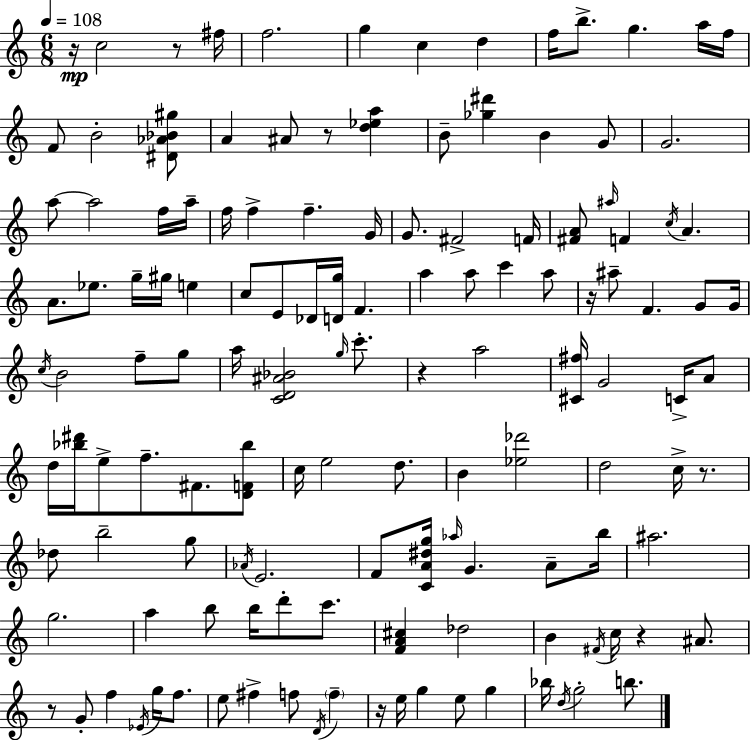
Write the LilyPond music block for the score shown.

{
  \clef treble
  \numericTimeSignature
  \time 6/8
  \key c \major
  \tempo 4 = 108
  r16\mp c''2 r8 fis''16 | f''2. | g''4 c''4 d''4 | f''16 b''8.-> g''4. a''16 f''16 | \break f'8 b'2-. <dis' aes' bes' gis''>8 | a'4 ais'8 r8 <d'' ees'' a''>4 | b'8-- <ges'' dis'''>4 b'4 g'8 | g'2. | \break a''8~ a''2 f''16 a''16-- | f''16 f''4-> f''4.-- g'16 | g'8. fis'2-> f'16 | <fis' a'>8 \grace { ais''16 } f'4 \acciaccatura { c''16 } a'4. | \break a'8. ees''8. g''16-- gis''16 e''4 | c''8 e'8 des'16 <d' g''>16 f'4. | a''4 a''8 c'''4 a''8 | r16 ais''8-- f'4. g'8 g'16 | \break \acciaccatura { c''16 } b'2 f''8-- g''8 | a''16 <c' d' ais' bes'>2 \grace { g''16 } c'''8.-. | r4 a''2 | <cis' fis''>16 g'2 c'16-> a'8 | \break d''16 <bes'' dis'''>16 e''8-> f''8.-- fis'8. <d' f' bes''>8 | c''16 e''2 d''8. | b'4 <ees'' des'''>2 | d''2 c''16-> r8. | \break des''8 b''2-- g''8 | \acciaccatura { aes'16 } e'2. | f'8 <c' a' dis'' g''>16 \grace { aes''16 } g'4. a'8-- b''16 | ais''2. | \break g''2. | a''4 b''8 b''16 d'''8-. c'''8. | <f' a' cis''>4 des''2 | b'4 \acciaccatura { fis'16 } c''16 r4 ais'8. | \break r8 g'8-. f''4 \acciaccatura { ees'16 } g''16 f''8. | e''8 fis''4-> f''8 \acciaccatura { d'16 } \parenthesize f''4-- | r16 e''16 g''4 e''8 g''4 | bes''16 \acciaccatura { d''16 } g''2-. b''8. | \break \bar "|."
}